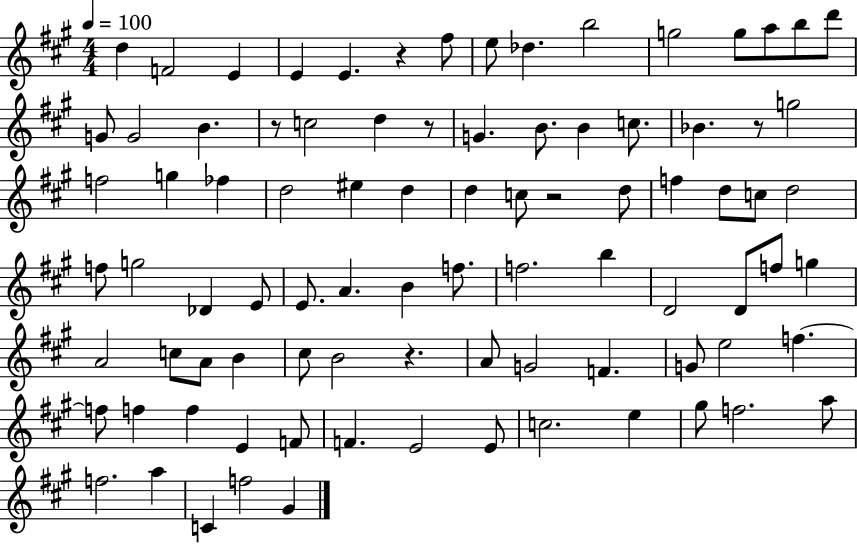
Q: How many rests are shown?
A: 6